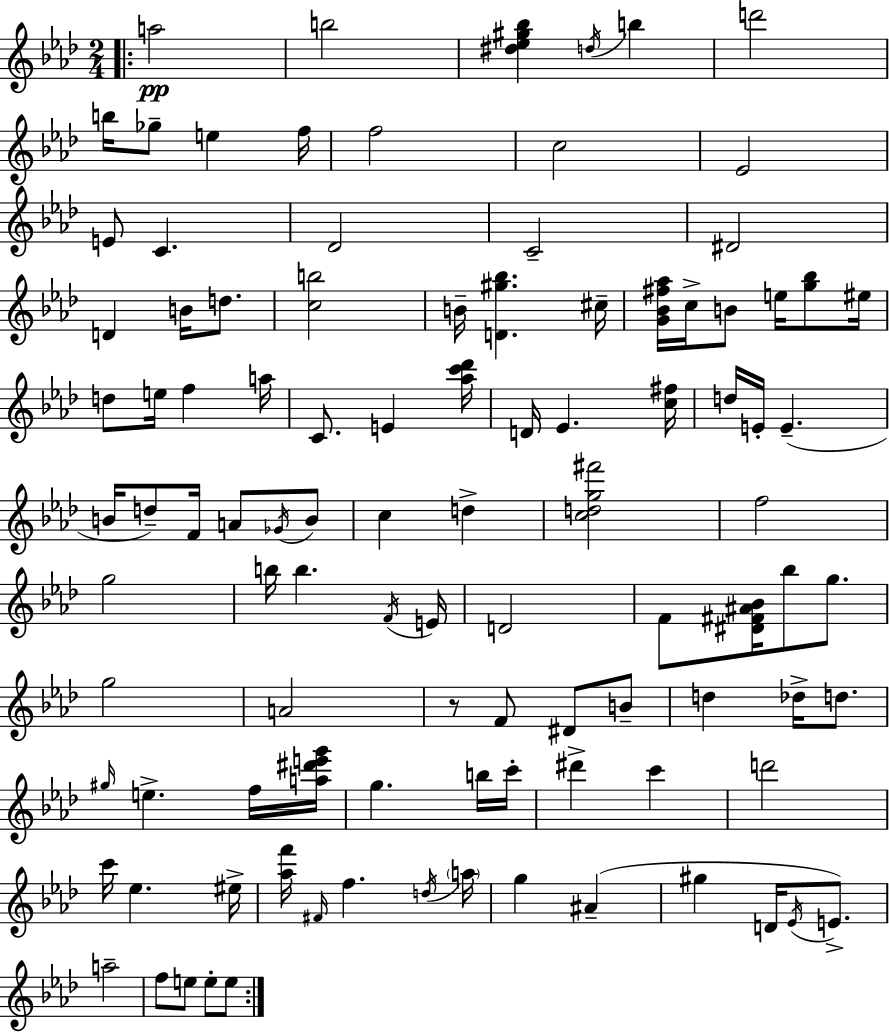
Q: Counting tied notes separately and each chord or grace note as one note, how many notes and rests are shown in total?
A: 102